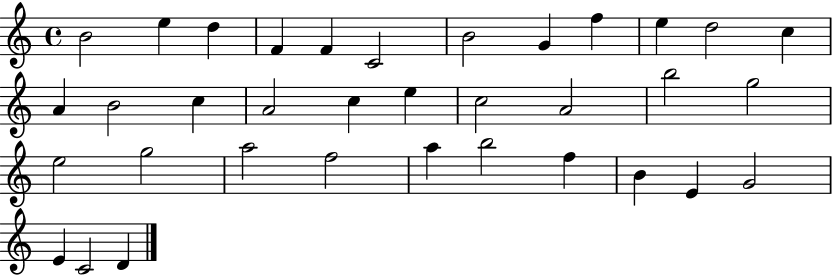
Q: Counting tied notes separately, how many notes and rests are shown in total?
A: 35